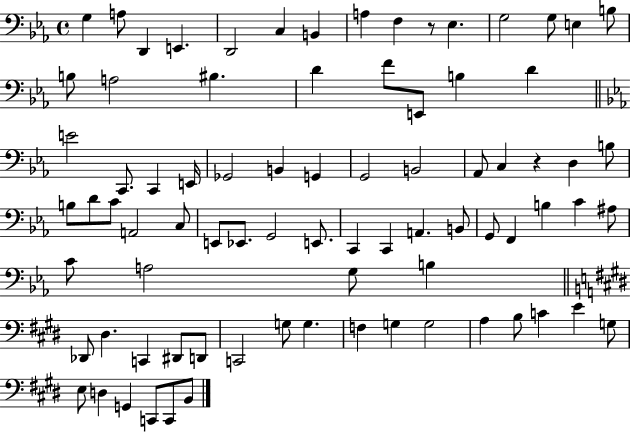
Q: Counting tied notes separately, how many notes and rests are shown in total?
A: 81